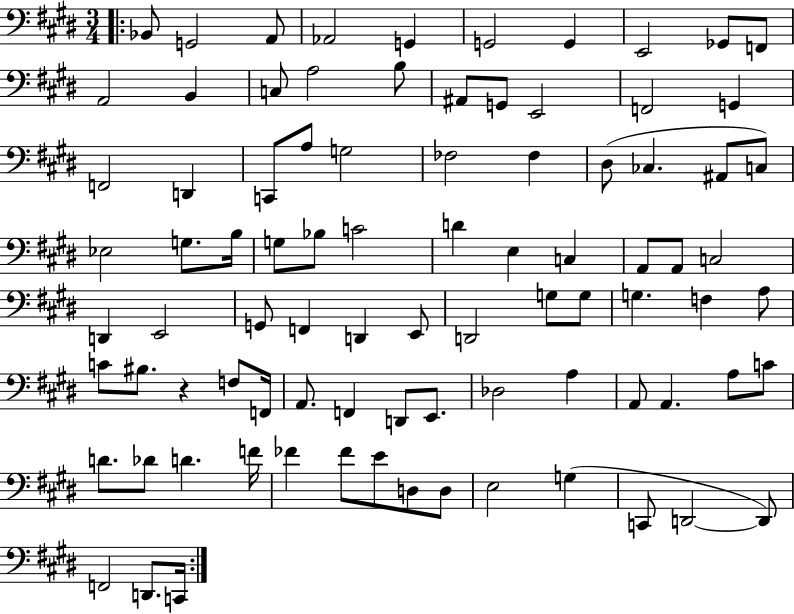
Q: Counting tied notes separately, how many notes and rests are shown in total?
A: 87